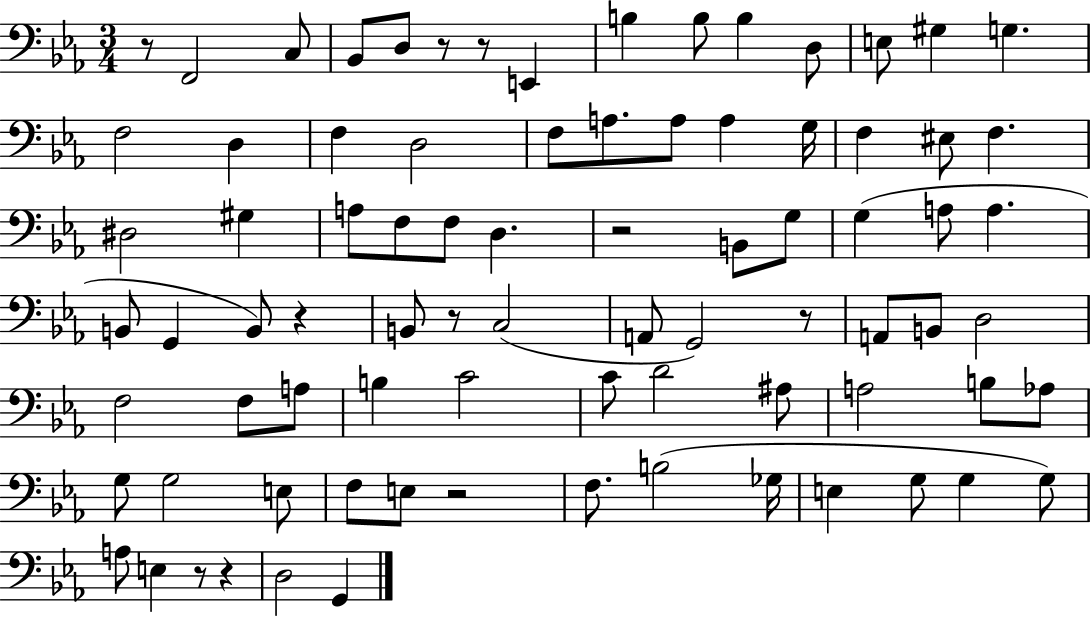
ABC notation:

X:1
T:
M:3/4
L:1/8
K:Eb clef=bass
z F,,4 C, | B,, D, z z =E,,2 | =B,2 =B, =B,2 D, | =E, ^G,2 =G,3 |
F,4 D,2 | F,2 D,4 | F, =A,3/2 =A, =A,2 G,/2 | F,2 ^E, F,3 |
^D,4 ^G,2 | =A, F, F, D,3 | z4 =B,, G, | (G,2 =A, =A,3 |
=B,, G,,2 =B,,) z2 | =B,, z (C,4 | =A,, G,,4) z | =A,, =B,, D,4 |
F,4 F, =A, | =B,2 C4 | C D4 ^A, | =A,4 =B, _A, |
G, G,4 =E, | F, =E, z4 | F,3/2 (=B,4 _G,/2 | =E,2 G, G,2 G,) |
=A, =E,2 z z2 | D,4 G,,2 |]